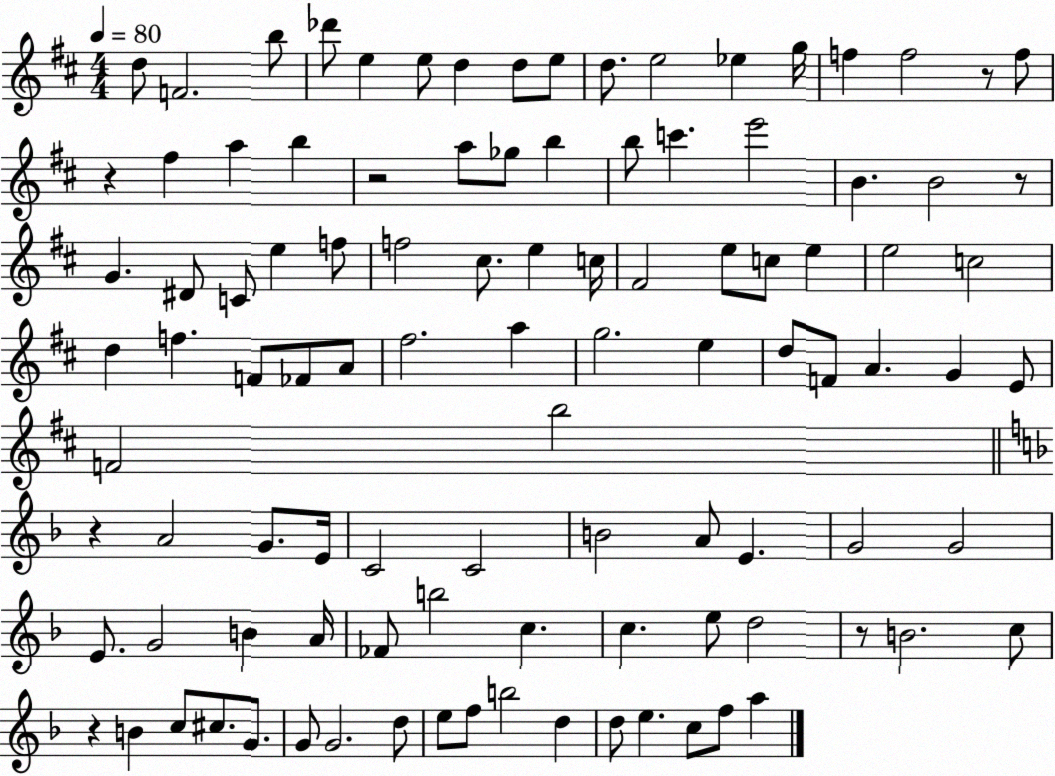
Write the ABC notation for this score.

X:1
T:
M:4/4
L:1/8
Q:1/4=80
K:D
d =F6 b | _d' e2 e =d2 =d e | d3/2 e4 _e2 g/2 | =f2 =f4 z =f |
z2 f2 a2 b2 | z4 a _g b2 | b =c'3 e'4 | B3 B4 z |
G3 ^D =C e2 =f | =f4 c3/2 e2 =c/2 | F4 e =c e2 | e4 =c4 |
d2 =f3 =F _F A | f6 a2 | g6 e2 | d =F A3 G2 E |
=F4 b4 ||
K:F
z2 A4 G3/2 E/2 | C4 C4 | =B4 A E3 | G4 G4 |
E3/2 G4 =B2 A/2 | _F =b4 c3 | c3 e d4 | z =B6 c |
z2 =B2 c ^c3/2 G3/2 | G G6 d | e f =b4 d2 | d e3 c f a2 |]